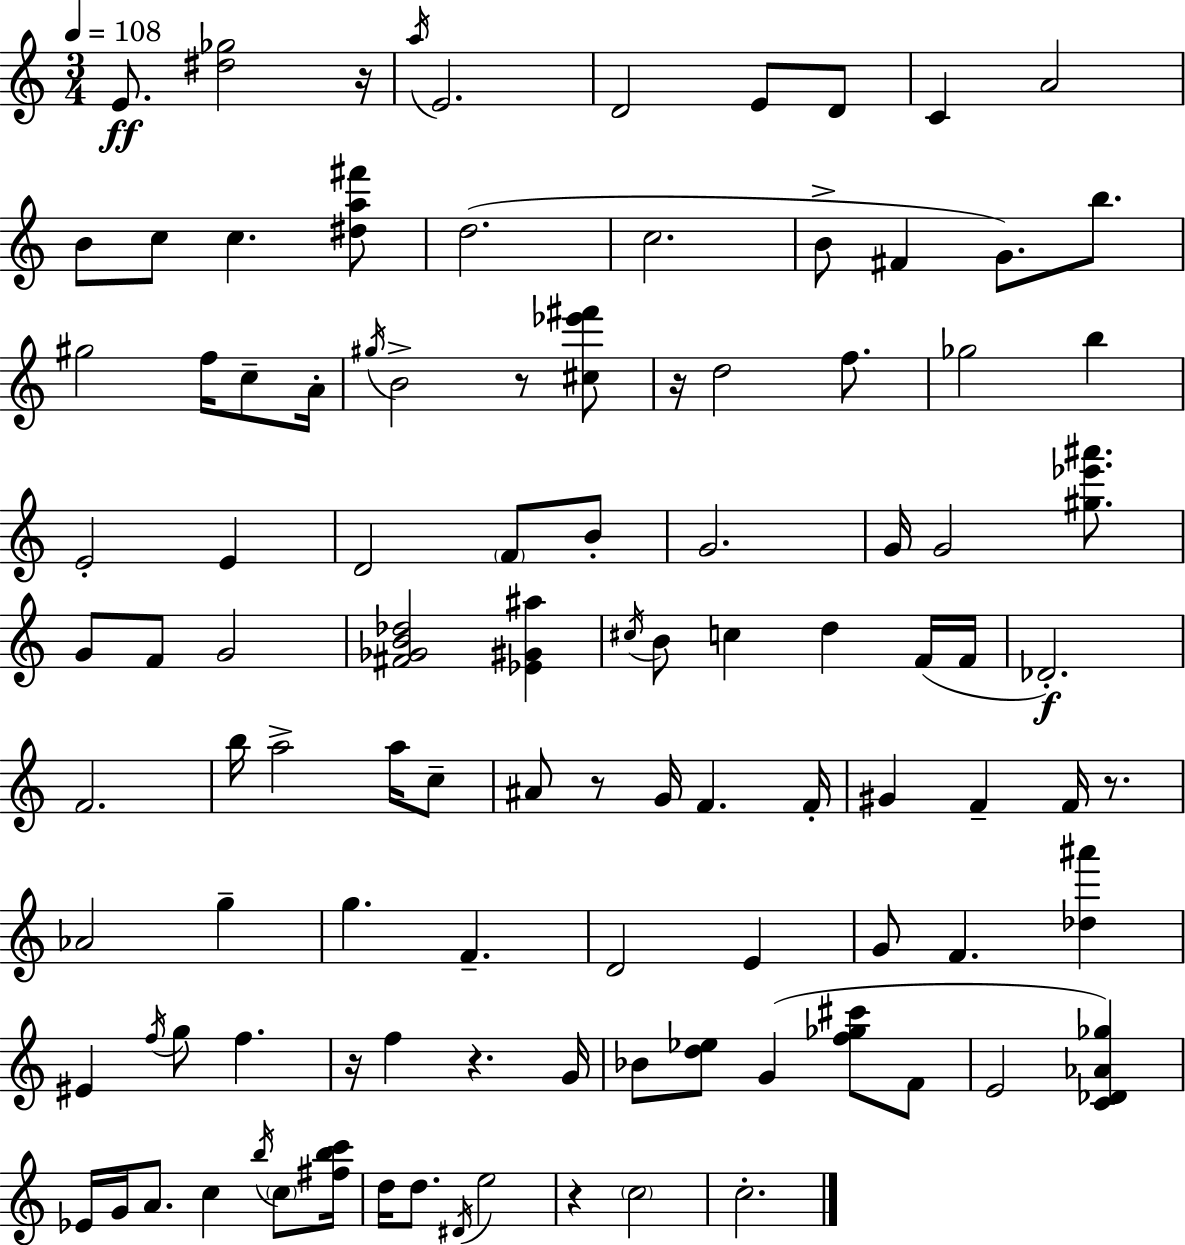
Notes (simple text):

E4/e. [D#5,Gb5]/h R/s {A5/s} E4/h. D4/h E4/e D4/e C4/q A4/h B4/e C5/e C5/q. [D#5,A5,F#6]/e D5/h. C5/h. B4/e F#4/q G4/e. B5/e. G#5/h F5/s C5/e A4/s {G#5/s} B4/h R/e [C#5,Eb6,F#6]/e R/s D5/h F5/e. Gb5/h B5/q E4/h E4/q D4/h F4/e B4/e G4/h. G4/s G4/h [G#5,Eb6,A#6]/e. G4/e F4/e G4/h [F#4,Gb4,B4,Db5]/h [Eb4,G#4,A#5]/q {C#5/s} B4/e C5/q D5/q F4/s F4/s Db4/h. F4/h. B5/s A5/h A5/s C5/e A#4/e R/e G4/s F4/q. F4/s G#4/q F4/q F4/s R/e. Ab4/h G5/q G5/q. F4/q. D4/h E4/q G4/e F4/q. [Db5,A#6]/q E#4/q {F5/s} G5/e F5/q. R/s F5/q R/q. G4/s Bb4/e [D5,Eb5]/e G4/q [F5,Gb5,C#6]/e F4/e E4/h [C4,Db4,Ab4,Gb5]/q Eb4/s G4/s A4/e. C5/q {B5/s} C5/e [F#5,B5,C6]/s D5/s D5/e. {D#4/s} E5/h R/q C5/h C5/h.